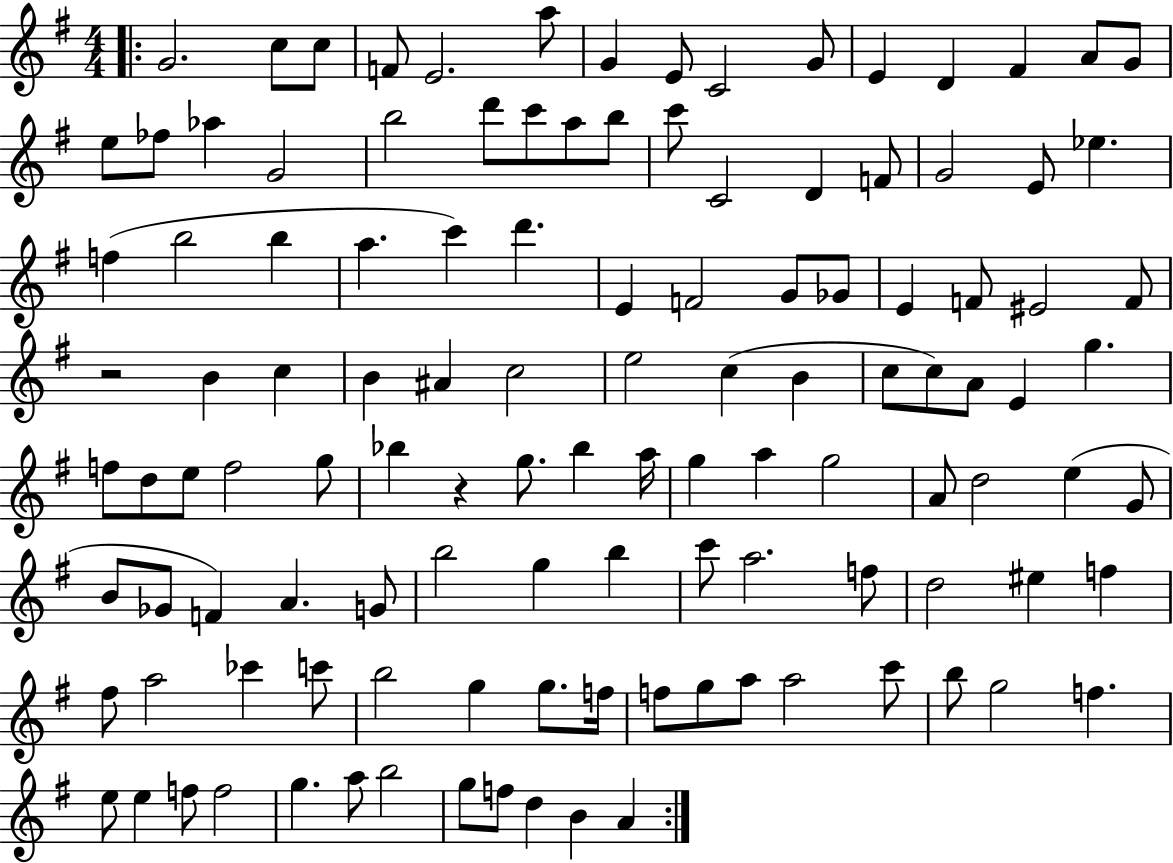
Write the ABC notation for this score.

X:1
T:
M:4/4
L:1/8
K:G
|: G6 c c | =F E6 a | G2 E C4 G | E2 D2 F2 A G |
e _f _a2 G4 | b4 d' c' a b | c' C4 D2 =F | G4 E _e3 |
(=f2 b4 b2 | a3 c'2) d'3 | E2 =F4 G _G | E2 =F ^E4 =F |
z4 B2 c2 | B2 ^A2 c4 | e4 (c2 B2 | c c) A E2 g3 |
=f d e =f4 g | _b2 z2 g3/2 _b2 a/2 | g2 a2 g4 | A d4 (e2 G |
B _G =F2) A3 =G | b4 g2 b2 | c' a6 =f | d4 ^e2 =f2 |
f a4 _c'2 =c' | b4 g2 g3/2 =f/2 | =f g a a4 c' | b g4 =f3 |
e e2 =f =f4 | g3 a b4 | g =f d2 B2 A2 :|